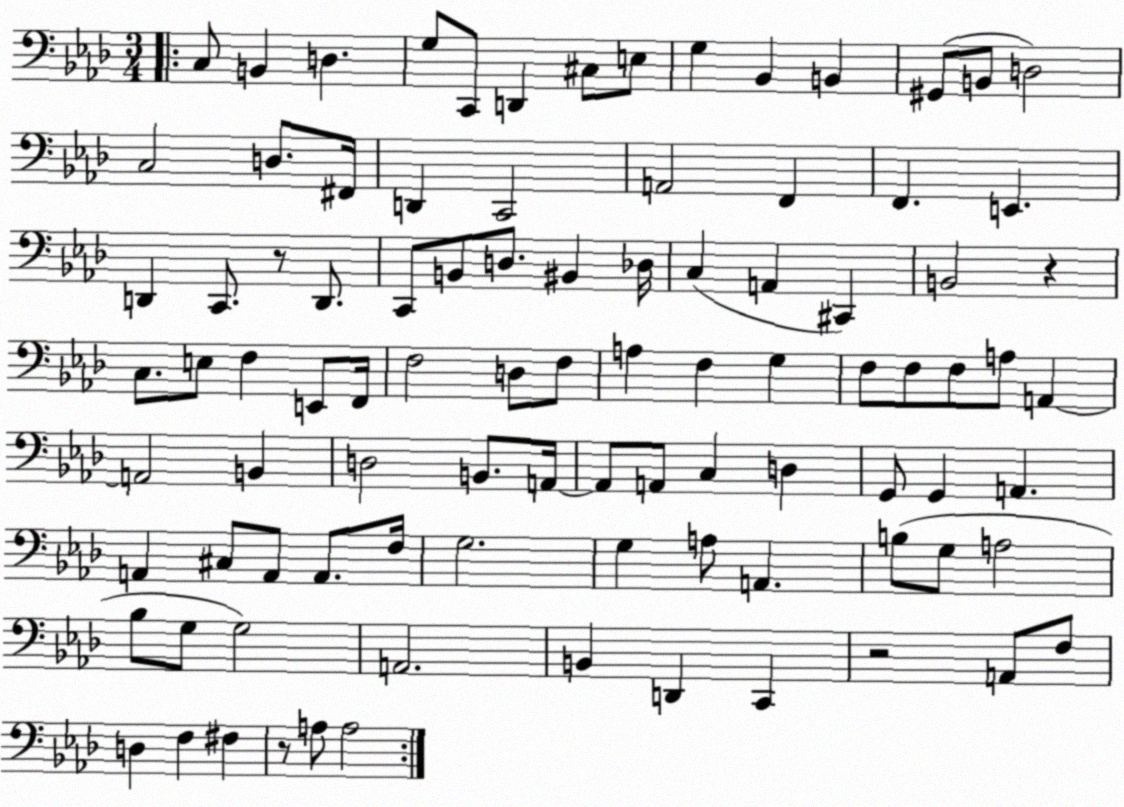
X:1
T:
M:3/4
L:1/8
K:Ab clef=bass
|: C, =B,,2 =D,3 | G, C,, =D,,2 ^C, =E, | G,2 B,,2 =B,,2 | (^G,, =B,, =D,4) |
C,4 =D,3/2 ^F,,/2 | =D,,2 C,,4 | =A,,4 F,,2 | F,,3 =E,,3 |
=D,,2 C,,3/2 z =D,,3/2 | C,, =B,, =D,3/2 ^B,,2 _D,/2 | (C,2 =A,,2 ^C,,2) | =B,,4 z2 |
C,3/2 =E, F,2 =E,, F,,/2 | F,4 =D, F, | =A,2 F,2 G,2 | F, F, F, =A, =A,,2- |
=A,,4 =B,,2 | =D,4 =B,,3/2 =A,,/2- | =A,, =A,, C,2 =D,2 | G,, G,,2 =A,,3 |
=A,,2 ^C, =A,, =A,,3/2 F,/2 | G,6 | G,2 =A, =A,,3 | (=B, G, =A,4 |
B, G, G,4) | =A,,6 | =B,,2 =D,,2 C,,2 | z4 =A,, F, |
=D,2 F,2 ^F,2 | z =A, =A,4 :|